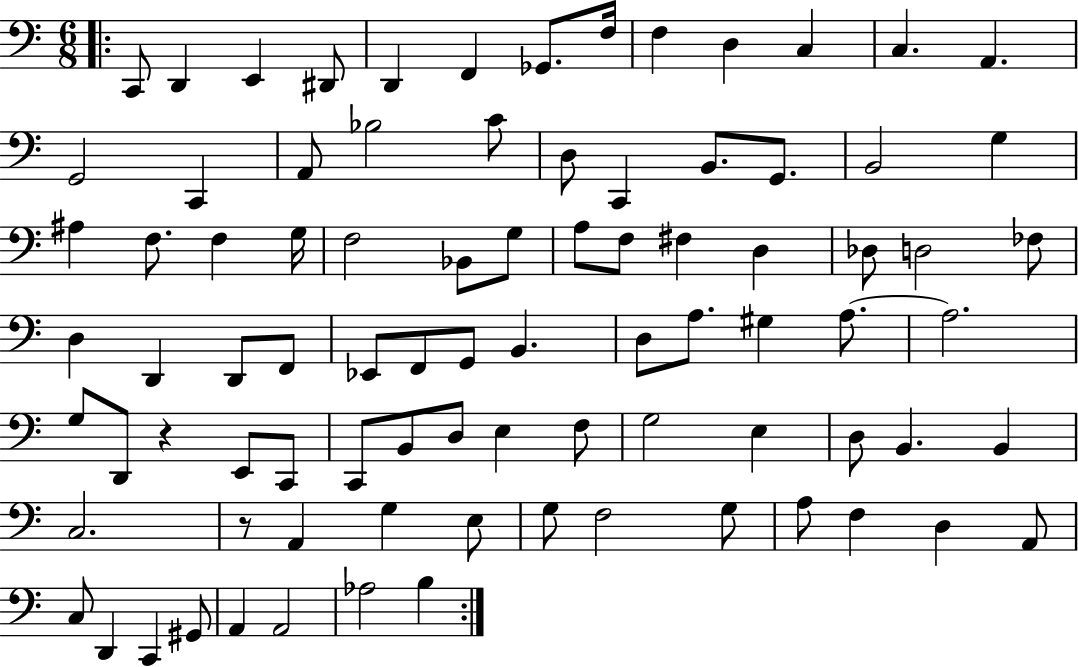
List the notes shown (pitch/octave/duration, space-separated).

C2/e D2/q E2/q D#2/e D2/q F2/q Gb2/e. F3/s F3/q D3/q C3/q C3/q. A2/q. G2/h C2/q A2/e Bb3/h C4/e D3/e C2/q B2/e. G2/e. B2/h G3/q A#3/q F3/e. F3/q G3/s F3/h Bb2/e G3/e A3/e F3/e F#3/q D3/q Db3/e D3/h Fb3/e D3/q D2/q D2/e F2/e Eb2/e F2/e G2/e B2/q. D3/e A3/e. G#3/q A3/e. A3/h. G3/e D2/e R/q E2/e C2/e C2/e B2/e D3/e E3/q F3/e G3/h E3/q D3/e B2/q. B2/q C3/h. R/e A2/q G3/q E3/e G3/e F3/h G3/e A3/e F3/q D3/q A2/e C3/e D2/q C2/q G#2/e A2/q A2/h Ab3/h B3/q